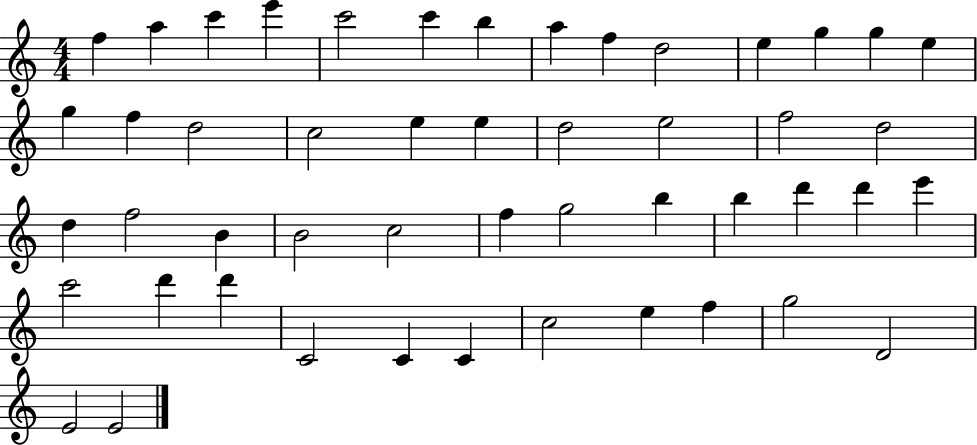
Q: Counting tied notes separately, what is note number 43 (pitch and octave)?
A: C5